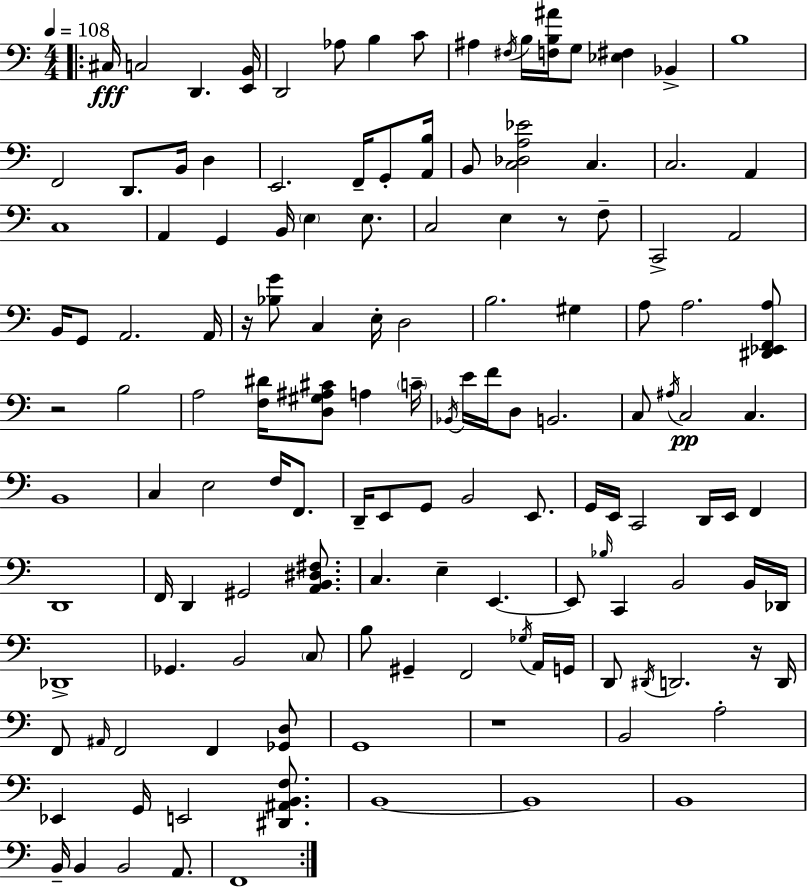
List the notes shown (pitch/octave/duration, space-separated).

C#3/s C3/h D2/q. [E2,B2]/s D2/h Ab3/e B3/q C4/e A#3/q {F#3/s} B3/s [F3,B3,A#4]/s G3/e [Eb3,F#3]/q Bb2/q B3/w F2/h D2/e. B2/s D3/q E2/h. F2/s G2/e [A2,B3]/s B2/e [C3,Db3,A3,Eb4]/h C3/q. C3/h. A2/q C3/w A2/q G2/q B2/s E3/q E3/e. C3/h E3/q R/e F3/e C2/h A2/h B2/s G2/e A2/h. A2/s R/s [Bb3,G4]/e C3/q E3/s D3/h B3/h. G#3/q A3/e A3/h. [D#2,Eb2,F2,A3]/e R/h B3/h A3/h [F3,D#4]/s [D3,G#3,A#3,C#4]/e A3/q C4/s {Bb2/s} E4/s F4/s D3/e B2/h. C3/e {A#3/s} C3/h C3/q. B2/w C3/q E3/h F3/s F2/e. D2/s E2/e G2/e B2/h E2/e. G2/s E2/s C2/h D2/s E2/s F2/q D2/w F2/s D2/q G#2/h [A2,B2,D#3,F#3]/e. C3/q. E3/q E2/q. E2/e {Bb3/s} C2/q B2/h B2/s Db2/s Db2/w Gb2/q. B2/h C3/e B3/e G#2/q F2/h {Gb3/s} A2/s G2/s D2/e {D#2/s} D2/h. R/s D2/s F2/e {A#2/s} F2/h F2/q [Gb2,D3]/e G2/w R/w B2/h A3/h Eb2/q G2/s E2/h [D#2,A#2,B2,F3]/e. B2/w B2/w B2/w B2/s B2/q B2/h A2/e. F2/w